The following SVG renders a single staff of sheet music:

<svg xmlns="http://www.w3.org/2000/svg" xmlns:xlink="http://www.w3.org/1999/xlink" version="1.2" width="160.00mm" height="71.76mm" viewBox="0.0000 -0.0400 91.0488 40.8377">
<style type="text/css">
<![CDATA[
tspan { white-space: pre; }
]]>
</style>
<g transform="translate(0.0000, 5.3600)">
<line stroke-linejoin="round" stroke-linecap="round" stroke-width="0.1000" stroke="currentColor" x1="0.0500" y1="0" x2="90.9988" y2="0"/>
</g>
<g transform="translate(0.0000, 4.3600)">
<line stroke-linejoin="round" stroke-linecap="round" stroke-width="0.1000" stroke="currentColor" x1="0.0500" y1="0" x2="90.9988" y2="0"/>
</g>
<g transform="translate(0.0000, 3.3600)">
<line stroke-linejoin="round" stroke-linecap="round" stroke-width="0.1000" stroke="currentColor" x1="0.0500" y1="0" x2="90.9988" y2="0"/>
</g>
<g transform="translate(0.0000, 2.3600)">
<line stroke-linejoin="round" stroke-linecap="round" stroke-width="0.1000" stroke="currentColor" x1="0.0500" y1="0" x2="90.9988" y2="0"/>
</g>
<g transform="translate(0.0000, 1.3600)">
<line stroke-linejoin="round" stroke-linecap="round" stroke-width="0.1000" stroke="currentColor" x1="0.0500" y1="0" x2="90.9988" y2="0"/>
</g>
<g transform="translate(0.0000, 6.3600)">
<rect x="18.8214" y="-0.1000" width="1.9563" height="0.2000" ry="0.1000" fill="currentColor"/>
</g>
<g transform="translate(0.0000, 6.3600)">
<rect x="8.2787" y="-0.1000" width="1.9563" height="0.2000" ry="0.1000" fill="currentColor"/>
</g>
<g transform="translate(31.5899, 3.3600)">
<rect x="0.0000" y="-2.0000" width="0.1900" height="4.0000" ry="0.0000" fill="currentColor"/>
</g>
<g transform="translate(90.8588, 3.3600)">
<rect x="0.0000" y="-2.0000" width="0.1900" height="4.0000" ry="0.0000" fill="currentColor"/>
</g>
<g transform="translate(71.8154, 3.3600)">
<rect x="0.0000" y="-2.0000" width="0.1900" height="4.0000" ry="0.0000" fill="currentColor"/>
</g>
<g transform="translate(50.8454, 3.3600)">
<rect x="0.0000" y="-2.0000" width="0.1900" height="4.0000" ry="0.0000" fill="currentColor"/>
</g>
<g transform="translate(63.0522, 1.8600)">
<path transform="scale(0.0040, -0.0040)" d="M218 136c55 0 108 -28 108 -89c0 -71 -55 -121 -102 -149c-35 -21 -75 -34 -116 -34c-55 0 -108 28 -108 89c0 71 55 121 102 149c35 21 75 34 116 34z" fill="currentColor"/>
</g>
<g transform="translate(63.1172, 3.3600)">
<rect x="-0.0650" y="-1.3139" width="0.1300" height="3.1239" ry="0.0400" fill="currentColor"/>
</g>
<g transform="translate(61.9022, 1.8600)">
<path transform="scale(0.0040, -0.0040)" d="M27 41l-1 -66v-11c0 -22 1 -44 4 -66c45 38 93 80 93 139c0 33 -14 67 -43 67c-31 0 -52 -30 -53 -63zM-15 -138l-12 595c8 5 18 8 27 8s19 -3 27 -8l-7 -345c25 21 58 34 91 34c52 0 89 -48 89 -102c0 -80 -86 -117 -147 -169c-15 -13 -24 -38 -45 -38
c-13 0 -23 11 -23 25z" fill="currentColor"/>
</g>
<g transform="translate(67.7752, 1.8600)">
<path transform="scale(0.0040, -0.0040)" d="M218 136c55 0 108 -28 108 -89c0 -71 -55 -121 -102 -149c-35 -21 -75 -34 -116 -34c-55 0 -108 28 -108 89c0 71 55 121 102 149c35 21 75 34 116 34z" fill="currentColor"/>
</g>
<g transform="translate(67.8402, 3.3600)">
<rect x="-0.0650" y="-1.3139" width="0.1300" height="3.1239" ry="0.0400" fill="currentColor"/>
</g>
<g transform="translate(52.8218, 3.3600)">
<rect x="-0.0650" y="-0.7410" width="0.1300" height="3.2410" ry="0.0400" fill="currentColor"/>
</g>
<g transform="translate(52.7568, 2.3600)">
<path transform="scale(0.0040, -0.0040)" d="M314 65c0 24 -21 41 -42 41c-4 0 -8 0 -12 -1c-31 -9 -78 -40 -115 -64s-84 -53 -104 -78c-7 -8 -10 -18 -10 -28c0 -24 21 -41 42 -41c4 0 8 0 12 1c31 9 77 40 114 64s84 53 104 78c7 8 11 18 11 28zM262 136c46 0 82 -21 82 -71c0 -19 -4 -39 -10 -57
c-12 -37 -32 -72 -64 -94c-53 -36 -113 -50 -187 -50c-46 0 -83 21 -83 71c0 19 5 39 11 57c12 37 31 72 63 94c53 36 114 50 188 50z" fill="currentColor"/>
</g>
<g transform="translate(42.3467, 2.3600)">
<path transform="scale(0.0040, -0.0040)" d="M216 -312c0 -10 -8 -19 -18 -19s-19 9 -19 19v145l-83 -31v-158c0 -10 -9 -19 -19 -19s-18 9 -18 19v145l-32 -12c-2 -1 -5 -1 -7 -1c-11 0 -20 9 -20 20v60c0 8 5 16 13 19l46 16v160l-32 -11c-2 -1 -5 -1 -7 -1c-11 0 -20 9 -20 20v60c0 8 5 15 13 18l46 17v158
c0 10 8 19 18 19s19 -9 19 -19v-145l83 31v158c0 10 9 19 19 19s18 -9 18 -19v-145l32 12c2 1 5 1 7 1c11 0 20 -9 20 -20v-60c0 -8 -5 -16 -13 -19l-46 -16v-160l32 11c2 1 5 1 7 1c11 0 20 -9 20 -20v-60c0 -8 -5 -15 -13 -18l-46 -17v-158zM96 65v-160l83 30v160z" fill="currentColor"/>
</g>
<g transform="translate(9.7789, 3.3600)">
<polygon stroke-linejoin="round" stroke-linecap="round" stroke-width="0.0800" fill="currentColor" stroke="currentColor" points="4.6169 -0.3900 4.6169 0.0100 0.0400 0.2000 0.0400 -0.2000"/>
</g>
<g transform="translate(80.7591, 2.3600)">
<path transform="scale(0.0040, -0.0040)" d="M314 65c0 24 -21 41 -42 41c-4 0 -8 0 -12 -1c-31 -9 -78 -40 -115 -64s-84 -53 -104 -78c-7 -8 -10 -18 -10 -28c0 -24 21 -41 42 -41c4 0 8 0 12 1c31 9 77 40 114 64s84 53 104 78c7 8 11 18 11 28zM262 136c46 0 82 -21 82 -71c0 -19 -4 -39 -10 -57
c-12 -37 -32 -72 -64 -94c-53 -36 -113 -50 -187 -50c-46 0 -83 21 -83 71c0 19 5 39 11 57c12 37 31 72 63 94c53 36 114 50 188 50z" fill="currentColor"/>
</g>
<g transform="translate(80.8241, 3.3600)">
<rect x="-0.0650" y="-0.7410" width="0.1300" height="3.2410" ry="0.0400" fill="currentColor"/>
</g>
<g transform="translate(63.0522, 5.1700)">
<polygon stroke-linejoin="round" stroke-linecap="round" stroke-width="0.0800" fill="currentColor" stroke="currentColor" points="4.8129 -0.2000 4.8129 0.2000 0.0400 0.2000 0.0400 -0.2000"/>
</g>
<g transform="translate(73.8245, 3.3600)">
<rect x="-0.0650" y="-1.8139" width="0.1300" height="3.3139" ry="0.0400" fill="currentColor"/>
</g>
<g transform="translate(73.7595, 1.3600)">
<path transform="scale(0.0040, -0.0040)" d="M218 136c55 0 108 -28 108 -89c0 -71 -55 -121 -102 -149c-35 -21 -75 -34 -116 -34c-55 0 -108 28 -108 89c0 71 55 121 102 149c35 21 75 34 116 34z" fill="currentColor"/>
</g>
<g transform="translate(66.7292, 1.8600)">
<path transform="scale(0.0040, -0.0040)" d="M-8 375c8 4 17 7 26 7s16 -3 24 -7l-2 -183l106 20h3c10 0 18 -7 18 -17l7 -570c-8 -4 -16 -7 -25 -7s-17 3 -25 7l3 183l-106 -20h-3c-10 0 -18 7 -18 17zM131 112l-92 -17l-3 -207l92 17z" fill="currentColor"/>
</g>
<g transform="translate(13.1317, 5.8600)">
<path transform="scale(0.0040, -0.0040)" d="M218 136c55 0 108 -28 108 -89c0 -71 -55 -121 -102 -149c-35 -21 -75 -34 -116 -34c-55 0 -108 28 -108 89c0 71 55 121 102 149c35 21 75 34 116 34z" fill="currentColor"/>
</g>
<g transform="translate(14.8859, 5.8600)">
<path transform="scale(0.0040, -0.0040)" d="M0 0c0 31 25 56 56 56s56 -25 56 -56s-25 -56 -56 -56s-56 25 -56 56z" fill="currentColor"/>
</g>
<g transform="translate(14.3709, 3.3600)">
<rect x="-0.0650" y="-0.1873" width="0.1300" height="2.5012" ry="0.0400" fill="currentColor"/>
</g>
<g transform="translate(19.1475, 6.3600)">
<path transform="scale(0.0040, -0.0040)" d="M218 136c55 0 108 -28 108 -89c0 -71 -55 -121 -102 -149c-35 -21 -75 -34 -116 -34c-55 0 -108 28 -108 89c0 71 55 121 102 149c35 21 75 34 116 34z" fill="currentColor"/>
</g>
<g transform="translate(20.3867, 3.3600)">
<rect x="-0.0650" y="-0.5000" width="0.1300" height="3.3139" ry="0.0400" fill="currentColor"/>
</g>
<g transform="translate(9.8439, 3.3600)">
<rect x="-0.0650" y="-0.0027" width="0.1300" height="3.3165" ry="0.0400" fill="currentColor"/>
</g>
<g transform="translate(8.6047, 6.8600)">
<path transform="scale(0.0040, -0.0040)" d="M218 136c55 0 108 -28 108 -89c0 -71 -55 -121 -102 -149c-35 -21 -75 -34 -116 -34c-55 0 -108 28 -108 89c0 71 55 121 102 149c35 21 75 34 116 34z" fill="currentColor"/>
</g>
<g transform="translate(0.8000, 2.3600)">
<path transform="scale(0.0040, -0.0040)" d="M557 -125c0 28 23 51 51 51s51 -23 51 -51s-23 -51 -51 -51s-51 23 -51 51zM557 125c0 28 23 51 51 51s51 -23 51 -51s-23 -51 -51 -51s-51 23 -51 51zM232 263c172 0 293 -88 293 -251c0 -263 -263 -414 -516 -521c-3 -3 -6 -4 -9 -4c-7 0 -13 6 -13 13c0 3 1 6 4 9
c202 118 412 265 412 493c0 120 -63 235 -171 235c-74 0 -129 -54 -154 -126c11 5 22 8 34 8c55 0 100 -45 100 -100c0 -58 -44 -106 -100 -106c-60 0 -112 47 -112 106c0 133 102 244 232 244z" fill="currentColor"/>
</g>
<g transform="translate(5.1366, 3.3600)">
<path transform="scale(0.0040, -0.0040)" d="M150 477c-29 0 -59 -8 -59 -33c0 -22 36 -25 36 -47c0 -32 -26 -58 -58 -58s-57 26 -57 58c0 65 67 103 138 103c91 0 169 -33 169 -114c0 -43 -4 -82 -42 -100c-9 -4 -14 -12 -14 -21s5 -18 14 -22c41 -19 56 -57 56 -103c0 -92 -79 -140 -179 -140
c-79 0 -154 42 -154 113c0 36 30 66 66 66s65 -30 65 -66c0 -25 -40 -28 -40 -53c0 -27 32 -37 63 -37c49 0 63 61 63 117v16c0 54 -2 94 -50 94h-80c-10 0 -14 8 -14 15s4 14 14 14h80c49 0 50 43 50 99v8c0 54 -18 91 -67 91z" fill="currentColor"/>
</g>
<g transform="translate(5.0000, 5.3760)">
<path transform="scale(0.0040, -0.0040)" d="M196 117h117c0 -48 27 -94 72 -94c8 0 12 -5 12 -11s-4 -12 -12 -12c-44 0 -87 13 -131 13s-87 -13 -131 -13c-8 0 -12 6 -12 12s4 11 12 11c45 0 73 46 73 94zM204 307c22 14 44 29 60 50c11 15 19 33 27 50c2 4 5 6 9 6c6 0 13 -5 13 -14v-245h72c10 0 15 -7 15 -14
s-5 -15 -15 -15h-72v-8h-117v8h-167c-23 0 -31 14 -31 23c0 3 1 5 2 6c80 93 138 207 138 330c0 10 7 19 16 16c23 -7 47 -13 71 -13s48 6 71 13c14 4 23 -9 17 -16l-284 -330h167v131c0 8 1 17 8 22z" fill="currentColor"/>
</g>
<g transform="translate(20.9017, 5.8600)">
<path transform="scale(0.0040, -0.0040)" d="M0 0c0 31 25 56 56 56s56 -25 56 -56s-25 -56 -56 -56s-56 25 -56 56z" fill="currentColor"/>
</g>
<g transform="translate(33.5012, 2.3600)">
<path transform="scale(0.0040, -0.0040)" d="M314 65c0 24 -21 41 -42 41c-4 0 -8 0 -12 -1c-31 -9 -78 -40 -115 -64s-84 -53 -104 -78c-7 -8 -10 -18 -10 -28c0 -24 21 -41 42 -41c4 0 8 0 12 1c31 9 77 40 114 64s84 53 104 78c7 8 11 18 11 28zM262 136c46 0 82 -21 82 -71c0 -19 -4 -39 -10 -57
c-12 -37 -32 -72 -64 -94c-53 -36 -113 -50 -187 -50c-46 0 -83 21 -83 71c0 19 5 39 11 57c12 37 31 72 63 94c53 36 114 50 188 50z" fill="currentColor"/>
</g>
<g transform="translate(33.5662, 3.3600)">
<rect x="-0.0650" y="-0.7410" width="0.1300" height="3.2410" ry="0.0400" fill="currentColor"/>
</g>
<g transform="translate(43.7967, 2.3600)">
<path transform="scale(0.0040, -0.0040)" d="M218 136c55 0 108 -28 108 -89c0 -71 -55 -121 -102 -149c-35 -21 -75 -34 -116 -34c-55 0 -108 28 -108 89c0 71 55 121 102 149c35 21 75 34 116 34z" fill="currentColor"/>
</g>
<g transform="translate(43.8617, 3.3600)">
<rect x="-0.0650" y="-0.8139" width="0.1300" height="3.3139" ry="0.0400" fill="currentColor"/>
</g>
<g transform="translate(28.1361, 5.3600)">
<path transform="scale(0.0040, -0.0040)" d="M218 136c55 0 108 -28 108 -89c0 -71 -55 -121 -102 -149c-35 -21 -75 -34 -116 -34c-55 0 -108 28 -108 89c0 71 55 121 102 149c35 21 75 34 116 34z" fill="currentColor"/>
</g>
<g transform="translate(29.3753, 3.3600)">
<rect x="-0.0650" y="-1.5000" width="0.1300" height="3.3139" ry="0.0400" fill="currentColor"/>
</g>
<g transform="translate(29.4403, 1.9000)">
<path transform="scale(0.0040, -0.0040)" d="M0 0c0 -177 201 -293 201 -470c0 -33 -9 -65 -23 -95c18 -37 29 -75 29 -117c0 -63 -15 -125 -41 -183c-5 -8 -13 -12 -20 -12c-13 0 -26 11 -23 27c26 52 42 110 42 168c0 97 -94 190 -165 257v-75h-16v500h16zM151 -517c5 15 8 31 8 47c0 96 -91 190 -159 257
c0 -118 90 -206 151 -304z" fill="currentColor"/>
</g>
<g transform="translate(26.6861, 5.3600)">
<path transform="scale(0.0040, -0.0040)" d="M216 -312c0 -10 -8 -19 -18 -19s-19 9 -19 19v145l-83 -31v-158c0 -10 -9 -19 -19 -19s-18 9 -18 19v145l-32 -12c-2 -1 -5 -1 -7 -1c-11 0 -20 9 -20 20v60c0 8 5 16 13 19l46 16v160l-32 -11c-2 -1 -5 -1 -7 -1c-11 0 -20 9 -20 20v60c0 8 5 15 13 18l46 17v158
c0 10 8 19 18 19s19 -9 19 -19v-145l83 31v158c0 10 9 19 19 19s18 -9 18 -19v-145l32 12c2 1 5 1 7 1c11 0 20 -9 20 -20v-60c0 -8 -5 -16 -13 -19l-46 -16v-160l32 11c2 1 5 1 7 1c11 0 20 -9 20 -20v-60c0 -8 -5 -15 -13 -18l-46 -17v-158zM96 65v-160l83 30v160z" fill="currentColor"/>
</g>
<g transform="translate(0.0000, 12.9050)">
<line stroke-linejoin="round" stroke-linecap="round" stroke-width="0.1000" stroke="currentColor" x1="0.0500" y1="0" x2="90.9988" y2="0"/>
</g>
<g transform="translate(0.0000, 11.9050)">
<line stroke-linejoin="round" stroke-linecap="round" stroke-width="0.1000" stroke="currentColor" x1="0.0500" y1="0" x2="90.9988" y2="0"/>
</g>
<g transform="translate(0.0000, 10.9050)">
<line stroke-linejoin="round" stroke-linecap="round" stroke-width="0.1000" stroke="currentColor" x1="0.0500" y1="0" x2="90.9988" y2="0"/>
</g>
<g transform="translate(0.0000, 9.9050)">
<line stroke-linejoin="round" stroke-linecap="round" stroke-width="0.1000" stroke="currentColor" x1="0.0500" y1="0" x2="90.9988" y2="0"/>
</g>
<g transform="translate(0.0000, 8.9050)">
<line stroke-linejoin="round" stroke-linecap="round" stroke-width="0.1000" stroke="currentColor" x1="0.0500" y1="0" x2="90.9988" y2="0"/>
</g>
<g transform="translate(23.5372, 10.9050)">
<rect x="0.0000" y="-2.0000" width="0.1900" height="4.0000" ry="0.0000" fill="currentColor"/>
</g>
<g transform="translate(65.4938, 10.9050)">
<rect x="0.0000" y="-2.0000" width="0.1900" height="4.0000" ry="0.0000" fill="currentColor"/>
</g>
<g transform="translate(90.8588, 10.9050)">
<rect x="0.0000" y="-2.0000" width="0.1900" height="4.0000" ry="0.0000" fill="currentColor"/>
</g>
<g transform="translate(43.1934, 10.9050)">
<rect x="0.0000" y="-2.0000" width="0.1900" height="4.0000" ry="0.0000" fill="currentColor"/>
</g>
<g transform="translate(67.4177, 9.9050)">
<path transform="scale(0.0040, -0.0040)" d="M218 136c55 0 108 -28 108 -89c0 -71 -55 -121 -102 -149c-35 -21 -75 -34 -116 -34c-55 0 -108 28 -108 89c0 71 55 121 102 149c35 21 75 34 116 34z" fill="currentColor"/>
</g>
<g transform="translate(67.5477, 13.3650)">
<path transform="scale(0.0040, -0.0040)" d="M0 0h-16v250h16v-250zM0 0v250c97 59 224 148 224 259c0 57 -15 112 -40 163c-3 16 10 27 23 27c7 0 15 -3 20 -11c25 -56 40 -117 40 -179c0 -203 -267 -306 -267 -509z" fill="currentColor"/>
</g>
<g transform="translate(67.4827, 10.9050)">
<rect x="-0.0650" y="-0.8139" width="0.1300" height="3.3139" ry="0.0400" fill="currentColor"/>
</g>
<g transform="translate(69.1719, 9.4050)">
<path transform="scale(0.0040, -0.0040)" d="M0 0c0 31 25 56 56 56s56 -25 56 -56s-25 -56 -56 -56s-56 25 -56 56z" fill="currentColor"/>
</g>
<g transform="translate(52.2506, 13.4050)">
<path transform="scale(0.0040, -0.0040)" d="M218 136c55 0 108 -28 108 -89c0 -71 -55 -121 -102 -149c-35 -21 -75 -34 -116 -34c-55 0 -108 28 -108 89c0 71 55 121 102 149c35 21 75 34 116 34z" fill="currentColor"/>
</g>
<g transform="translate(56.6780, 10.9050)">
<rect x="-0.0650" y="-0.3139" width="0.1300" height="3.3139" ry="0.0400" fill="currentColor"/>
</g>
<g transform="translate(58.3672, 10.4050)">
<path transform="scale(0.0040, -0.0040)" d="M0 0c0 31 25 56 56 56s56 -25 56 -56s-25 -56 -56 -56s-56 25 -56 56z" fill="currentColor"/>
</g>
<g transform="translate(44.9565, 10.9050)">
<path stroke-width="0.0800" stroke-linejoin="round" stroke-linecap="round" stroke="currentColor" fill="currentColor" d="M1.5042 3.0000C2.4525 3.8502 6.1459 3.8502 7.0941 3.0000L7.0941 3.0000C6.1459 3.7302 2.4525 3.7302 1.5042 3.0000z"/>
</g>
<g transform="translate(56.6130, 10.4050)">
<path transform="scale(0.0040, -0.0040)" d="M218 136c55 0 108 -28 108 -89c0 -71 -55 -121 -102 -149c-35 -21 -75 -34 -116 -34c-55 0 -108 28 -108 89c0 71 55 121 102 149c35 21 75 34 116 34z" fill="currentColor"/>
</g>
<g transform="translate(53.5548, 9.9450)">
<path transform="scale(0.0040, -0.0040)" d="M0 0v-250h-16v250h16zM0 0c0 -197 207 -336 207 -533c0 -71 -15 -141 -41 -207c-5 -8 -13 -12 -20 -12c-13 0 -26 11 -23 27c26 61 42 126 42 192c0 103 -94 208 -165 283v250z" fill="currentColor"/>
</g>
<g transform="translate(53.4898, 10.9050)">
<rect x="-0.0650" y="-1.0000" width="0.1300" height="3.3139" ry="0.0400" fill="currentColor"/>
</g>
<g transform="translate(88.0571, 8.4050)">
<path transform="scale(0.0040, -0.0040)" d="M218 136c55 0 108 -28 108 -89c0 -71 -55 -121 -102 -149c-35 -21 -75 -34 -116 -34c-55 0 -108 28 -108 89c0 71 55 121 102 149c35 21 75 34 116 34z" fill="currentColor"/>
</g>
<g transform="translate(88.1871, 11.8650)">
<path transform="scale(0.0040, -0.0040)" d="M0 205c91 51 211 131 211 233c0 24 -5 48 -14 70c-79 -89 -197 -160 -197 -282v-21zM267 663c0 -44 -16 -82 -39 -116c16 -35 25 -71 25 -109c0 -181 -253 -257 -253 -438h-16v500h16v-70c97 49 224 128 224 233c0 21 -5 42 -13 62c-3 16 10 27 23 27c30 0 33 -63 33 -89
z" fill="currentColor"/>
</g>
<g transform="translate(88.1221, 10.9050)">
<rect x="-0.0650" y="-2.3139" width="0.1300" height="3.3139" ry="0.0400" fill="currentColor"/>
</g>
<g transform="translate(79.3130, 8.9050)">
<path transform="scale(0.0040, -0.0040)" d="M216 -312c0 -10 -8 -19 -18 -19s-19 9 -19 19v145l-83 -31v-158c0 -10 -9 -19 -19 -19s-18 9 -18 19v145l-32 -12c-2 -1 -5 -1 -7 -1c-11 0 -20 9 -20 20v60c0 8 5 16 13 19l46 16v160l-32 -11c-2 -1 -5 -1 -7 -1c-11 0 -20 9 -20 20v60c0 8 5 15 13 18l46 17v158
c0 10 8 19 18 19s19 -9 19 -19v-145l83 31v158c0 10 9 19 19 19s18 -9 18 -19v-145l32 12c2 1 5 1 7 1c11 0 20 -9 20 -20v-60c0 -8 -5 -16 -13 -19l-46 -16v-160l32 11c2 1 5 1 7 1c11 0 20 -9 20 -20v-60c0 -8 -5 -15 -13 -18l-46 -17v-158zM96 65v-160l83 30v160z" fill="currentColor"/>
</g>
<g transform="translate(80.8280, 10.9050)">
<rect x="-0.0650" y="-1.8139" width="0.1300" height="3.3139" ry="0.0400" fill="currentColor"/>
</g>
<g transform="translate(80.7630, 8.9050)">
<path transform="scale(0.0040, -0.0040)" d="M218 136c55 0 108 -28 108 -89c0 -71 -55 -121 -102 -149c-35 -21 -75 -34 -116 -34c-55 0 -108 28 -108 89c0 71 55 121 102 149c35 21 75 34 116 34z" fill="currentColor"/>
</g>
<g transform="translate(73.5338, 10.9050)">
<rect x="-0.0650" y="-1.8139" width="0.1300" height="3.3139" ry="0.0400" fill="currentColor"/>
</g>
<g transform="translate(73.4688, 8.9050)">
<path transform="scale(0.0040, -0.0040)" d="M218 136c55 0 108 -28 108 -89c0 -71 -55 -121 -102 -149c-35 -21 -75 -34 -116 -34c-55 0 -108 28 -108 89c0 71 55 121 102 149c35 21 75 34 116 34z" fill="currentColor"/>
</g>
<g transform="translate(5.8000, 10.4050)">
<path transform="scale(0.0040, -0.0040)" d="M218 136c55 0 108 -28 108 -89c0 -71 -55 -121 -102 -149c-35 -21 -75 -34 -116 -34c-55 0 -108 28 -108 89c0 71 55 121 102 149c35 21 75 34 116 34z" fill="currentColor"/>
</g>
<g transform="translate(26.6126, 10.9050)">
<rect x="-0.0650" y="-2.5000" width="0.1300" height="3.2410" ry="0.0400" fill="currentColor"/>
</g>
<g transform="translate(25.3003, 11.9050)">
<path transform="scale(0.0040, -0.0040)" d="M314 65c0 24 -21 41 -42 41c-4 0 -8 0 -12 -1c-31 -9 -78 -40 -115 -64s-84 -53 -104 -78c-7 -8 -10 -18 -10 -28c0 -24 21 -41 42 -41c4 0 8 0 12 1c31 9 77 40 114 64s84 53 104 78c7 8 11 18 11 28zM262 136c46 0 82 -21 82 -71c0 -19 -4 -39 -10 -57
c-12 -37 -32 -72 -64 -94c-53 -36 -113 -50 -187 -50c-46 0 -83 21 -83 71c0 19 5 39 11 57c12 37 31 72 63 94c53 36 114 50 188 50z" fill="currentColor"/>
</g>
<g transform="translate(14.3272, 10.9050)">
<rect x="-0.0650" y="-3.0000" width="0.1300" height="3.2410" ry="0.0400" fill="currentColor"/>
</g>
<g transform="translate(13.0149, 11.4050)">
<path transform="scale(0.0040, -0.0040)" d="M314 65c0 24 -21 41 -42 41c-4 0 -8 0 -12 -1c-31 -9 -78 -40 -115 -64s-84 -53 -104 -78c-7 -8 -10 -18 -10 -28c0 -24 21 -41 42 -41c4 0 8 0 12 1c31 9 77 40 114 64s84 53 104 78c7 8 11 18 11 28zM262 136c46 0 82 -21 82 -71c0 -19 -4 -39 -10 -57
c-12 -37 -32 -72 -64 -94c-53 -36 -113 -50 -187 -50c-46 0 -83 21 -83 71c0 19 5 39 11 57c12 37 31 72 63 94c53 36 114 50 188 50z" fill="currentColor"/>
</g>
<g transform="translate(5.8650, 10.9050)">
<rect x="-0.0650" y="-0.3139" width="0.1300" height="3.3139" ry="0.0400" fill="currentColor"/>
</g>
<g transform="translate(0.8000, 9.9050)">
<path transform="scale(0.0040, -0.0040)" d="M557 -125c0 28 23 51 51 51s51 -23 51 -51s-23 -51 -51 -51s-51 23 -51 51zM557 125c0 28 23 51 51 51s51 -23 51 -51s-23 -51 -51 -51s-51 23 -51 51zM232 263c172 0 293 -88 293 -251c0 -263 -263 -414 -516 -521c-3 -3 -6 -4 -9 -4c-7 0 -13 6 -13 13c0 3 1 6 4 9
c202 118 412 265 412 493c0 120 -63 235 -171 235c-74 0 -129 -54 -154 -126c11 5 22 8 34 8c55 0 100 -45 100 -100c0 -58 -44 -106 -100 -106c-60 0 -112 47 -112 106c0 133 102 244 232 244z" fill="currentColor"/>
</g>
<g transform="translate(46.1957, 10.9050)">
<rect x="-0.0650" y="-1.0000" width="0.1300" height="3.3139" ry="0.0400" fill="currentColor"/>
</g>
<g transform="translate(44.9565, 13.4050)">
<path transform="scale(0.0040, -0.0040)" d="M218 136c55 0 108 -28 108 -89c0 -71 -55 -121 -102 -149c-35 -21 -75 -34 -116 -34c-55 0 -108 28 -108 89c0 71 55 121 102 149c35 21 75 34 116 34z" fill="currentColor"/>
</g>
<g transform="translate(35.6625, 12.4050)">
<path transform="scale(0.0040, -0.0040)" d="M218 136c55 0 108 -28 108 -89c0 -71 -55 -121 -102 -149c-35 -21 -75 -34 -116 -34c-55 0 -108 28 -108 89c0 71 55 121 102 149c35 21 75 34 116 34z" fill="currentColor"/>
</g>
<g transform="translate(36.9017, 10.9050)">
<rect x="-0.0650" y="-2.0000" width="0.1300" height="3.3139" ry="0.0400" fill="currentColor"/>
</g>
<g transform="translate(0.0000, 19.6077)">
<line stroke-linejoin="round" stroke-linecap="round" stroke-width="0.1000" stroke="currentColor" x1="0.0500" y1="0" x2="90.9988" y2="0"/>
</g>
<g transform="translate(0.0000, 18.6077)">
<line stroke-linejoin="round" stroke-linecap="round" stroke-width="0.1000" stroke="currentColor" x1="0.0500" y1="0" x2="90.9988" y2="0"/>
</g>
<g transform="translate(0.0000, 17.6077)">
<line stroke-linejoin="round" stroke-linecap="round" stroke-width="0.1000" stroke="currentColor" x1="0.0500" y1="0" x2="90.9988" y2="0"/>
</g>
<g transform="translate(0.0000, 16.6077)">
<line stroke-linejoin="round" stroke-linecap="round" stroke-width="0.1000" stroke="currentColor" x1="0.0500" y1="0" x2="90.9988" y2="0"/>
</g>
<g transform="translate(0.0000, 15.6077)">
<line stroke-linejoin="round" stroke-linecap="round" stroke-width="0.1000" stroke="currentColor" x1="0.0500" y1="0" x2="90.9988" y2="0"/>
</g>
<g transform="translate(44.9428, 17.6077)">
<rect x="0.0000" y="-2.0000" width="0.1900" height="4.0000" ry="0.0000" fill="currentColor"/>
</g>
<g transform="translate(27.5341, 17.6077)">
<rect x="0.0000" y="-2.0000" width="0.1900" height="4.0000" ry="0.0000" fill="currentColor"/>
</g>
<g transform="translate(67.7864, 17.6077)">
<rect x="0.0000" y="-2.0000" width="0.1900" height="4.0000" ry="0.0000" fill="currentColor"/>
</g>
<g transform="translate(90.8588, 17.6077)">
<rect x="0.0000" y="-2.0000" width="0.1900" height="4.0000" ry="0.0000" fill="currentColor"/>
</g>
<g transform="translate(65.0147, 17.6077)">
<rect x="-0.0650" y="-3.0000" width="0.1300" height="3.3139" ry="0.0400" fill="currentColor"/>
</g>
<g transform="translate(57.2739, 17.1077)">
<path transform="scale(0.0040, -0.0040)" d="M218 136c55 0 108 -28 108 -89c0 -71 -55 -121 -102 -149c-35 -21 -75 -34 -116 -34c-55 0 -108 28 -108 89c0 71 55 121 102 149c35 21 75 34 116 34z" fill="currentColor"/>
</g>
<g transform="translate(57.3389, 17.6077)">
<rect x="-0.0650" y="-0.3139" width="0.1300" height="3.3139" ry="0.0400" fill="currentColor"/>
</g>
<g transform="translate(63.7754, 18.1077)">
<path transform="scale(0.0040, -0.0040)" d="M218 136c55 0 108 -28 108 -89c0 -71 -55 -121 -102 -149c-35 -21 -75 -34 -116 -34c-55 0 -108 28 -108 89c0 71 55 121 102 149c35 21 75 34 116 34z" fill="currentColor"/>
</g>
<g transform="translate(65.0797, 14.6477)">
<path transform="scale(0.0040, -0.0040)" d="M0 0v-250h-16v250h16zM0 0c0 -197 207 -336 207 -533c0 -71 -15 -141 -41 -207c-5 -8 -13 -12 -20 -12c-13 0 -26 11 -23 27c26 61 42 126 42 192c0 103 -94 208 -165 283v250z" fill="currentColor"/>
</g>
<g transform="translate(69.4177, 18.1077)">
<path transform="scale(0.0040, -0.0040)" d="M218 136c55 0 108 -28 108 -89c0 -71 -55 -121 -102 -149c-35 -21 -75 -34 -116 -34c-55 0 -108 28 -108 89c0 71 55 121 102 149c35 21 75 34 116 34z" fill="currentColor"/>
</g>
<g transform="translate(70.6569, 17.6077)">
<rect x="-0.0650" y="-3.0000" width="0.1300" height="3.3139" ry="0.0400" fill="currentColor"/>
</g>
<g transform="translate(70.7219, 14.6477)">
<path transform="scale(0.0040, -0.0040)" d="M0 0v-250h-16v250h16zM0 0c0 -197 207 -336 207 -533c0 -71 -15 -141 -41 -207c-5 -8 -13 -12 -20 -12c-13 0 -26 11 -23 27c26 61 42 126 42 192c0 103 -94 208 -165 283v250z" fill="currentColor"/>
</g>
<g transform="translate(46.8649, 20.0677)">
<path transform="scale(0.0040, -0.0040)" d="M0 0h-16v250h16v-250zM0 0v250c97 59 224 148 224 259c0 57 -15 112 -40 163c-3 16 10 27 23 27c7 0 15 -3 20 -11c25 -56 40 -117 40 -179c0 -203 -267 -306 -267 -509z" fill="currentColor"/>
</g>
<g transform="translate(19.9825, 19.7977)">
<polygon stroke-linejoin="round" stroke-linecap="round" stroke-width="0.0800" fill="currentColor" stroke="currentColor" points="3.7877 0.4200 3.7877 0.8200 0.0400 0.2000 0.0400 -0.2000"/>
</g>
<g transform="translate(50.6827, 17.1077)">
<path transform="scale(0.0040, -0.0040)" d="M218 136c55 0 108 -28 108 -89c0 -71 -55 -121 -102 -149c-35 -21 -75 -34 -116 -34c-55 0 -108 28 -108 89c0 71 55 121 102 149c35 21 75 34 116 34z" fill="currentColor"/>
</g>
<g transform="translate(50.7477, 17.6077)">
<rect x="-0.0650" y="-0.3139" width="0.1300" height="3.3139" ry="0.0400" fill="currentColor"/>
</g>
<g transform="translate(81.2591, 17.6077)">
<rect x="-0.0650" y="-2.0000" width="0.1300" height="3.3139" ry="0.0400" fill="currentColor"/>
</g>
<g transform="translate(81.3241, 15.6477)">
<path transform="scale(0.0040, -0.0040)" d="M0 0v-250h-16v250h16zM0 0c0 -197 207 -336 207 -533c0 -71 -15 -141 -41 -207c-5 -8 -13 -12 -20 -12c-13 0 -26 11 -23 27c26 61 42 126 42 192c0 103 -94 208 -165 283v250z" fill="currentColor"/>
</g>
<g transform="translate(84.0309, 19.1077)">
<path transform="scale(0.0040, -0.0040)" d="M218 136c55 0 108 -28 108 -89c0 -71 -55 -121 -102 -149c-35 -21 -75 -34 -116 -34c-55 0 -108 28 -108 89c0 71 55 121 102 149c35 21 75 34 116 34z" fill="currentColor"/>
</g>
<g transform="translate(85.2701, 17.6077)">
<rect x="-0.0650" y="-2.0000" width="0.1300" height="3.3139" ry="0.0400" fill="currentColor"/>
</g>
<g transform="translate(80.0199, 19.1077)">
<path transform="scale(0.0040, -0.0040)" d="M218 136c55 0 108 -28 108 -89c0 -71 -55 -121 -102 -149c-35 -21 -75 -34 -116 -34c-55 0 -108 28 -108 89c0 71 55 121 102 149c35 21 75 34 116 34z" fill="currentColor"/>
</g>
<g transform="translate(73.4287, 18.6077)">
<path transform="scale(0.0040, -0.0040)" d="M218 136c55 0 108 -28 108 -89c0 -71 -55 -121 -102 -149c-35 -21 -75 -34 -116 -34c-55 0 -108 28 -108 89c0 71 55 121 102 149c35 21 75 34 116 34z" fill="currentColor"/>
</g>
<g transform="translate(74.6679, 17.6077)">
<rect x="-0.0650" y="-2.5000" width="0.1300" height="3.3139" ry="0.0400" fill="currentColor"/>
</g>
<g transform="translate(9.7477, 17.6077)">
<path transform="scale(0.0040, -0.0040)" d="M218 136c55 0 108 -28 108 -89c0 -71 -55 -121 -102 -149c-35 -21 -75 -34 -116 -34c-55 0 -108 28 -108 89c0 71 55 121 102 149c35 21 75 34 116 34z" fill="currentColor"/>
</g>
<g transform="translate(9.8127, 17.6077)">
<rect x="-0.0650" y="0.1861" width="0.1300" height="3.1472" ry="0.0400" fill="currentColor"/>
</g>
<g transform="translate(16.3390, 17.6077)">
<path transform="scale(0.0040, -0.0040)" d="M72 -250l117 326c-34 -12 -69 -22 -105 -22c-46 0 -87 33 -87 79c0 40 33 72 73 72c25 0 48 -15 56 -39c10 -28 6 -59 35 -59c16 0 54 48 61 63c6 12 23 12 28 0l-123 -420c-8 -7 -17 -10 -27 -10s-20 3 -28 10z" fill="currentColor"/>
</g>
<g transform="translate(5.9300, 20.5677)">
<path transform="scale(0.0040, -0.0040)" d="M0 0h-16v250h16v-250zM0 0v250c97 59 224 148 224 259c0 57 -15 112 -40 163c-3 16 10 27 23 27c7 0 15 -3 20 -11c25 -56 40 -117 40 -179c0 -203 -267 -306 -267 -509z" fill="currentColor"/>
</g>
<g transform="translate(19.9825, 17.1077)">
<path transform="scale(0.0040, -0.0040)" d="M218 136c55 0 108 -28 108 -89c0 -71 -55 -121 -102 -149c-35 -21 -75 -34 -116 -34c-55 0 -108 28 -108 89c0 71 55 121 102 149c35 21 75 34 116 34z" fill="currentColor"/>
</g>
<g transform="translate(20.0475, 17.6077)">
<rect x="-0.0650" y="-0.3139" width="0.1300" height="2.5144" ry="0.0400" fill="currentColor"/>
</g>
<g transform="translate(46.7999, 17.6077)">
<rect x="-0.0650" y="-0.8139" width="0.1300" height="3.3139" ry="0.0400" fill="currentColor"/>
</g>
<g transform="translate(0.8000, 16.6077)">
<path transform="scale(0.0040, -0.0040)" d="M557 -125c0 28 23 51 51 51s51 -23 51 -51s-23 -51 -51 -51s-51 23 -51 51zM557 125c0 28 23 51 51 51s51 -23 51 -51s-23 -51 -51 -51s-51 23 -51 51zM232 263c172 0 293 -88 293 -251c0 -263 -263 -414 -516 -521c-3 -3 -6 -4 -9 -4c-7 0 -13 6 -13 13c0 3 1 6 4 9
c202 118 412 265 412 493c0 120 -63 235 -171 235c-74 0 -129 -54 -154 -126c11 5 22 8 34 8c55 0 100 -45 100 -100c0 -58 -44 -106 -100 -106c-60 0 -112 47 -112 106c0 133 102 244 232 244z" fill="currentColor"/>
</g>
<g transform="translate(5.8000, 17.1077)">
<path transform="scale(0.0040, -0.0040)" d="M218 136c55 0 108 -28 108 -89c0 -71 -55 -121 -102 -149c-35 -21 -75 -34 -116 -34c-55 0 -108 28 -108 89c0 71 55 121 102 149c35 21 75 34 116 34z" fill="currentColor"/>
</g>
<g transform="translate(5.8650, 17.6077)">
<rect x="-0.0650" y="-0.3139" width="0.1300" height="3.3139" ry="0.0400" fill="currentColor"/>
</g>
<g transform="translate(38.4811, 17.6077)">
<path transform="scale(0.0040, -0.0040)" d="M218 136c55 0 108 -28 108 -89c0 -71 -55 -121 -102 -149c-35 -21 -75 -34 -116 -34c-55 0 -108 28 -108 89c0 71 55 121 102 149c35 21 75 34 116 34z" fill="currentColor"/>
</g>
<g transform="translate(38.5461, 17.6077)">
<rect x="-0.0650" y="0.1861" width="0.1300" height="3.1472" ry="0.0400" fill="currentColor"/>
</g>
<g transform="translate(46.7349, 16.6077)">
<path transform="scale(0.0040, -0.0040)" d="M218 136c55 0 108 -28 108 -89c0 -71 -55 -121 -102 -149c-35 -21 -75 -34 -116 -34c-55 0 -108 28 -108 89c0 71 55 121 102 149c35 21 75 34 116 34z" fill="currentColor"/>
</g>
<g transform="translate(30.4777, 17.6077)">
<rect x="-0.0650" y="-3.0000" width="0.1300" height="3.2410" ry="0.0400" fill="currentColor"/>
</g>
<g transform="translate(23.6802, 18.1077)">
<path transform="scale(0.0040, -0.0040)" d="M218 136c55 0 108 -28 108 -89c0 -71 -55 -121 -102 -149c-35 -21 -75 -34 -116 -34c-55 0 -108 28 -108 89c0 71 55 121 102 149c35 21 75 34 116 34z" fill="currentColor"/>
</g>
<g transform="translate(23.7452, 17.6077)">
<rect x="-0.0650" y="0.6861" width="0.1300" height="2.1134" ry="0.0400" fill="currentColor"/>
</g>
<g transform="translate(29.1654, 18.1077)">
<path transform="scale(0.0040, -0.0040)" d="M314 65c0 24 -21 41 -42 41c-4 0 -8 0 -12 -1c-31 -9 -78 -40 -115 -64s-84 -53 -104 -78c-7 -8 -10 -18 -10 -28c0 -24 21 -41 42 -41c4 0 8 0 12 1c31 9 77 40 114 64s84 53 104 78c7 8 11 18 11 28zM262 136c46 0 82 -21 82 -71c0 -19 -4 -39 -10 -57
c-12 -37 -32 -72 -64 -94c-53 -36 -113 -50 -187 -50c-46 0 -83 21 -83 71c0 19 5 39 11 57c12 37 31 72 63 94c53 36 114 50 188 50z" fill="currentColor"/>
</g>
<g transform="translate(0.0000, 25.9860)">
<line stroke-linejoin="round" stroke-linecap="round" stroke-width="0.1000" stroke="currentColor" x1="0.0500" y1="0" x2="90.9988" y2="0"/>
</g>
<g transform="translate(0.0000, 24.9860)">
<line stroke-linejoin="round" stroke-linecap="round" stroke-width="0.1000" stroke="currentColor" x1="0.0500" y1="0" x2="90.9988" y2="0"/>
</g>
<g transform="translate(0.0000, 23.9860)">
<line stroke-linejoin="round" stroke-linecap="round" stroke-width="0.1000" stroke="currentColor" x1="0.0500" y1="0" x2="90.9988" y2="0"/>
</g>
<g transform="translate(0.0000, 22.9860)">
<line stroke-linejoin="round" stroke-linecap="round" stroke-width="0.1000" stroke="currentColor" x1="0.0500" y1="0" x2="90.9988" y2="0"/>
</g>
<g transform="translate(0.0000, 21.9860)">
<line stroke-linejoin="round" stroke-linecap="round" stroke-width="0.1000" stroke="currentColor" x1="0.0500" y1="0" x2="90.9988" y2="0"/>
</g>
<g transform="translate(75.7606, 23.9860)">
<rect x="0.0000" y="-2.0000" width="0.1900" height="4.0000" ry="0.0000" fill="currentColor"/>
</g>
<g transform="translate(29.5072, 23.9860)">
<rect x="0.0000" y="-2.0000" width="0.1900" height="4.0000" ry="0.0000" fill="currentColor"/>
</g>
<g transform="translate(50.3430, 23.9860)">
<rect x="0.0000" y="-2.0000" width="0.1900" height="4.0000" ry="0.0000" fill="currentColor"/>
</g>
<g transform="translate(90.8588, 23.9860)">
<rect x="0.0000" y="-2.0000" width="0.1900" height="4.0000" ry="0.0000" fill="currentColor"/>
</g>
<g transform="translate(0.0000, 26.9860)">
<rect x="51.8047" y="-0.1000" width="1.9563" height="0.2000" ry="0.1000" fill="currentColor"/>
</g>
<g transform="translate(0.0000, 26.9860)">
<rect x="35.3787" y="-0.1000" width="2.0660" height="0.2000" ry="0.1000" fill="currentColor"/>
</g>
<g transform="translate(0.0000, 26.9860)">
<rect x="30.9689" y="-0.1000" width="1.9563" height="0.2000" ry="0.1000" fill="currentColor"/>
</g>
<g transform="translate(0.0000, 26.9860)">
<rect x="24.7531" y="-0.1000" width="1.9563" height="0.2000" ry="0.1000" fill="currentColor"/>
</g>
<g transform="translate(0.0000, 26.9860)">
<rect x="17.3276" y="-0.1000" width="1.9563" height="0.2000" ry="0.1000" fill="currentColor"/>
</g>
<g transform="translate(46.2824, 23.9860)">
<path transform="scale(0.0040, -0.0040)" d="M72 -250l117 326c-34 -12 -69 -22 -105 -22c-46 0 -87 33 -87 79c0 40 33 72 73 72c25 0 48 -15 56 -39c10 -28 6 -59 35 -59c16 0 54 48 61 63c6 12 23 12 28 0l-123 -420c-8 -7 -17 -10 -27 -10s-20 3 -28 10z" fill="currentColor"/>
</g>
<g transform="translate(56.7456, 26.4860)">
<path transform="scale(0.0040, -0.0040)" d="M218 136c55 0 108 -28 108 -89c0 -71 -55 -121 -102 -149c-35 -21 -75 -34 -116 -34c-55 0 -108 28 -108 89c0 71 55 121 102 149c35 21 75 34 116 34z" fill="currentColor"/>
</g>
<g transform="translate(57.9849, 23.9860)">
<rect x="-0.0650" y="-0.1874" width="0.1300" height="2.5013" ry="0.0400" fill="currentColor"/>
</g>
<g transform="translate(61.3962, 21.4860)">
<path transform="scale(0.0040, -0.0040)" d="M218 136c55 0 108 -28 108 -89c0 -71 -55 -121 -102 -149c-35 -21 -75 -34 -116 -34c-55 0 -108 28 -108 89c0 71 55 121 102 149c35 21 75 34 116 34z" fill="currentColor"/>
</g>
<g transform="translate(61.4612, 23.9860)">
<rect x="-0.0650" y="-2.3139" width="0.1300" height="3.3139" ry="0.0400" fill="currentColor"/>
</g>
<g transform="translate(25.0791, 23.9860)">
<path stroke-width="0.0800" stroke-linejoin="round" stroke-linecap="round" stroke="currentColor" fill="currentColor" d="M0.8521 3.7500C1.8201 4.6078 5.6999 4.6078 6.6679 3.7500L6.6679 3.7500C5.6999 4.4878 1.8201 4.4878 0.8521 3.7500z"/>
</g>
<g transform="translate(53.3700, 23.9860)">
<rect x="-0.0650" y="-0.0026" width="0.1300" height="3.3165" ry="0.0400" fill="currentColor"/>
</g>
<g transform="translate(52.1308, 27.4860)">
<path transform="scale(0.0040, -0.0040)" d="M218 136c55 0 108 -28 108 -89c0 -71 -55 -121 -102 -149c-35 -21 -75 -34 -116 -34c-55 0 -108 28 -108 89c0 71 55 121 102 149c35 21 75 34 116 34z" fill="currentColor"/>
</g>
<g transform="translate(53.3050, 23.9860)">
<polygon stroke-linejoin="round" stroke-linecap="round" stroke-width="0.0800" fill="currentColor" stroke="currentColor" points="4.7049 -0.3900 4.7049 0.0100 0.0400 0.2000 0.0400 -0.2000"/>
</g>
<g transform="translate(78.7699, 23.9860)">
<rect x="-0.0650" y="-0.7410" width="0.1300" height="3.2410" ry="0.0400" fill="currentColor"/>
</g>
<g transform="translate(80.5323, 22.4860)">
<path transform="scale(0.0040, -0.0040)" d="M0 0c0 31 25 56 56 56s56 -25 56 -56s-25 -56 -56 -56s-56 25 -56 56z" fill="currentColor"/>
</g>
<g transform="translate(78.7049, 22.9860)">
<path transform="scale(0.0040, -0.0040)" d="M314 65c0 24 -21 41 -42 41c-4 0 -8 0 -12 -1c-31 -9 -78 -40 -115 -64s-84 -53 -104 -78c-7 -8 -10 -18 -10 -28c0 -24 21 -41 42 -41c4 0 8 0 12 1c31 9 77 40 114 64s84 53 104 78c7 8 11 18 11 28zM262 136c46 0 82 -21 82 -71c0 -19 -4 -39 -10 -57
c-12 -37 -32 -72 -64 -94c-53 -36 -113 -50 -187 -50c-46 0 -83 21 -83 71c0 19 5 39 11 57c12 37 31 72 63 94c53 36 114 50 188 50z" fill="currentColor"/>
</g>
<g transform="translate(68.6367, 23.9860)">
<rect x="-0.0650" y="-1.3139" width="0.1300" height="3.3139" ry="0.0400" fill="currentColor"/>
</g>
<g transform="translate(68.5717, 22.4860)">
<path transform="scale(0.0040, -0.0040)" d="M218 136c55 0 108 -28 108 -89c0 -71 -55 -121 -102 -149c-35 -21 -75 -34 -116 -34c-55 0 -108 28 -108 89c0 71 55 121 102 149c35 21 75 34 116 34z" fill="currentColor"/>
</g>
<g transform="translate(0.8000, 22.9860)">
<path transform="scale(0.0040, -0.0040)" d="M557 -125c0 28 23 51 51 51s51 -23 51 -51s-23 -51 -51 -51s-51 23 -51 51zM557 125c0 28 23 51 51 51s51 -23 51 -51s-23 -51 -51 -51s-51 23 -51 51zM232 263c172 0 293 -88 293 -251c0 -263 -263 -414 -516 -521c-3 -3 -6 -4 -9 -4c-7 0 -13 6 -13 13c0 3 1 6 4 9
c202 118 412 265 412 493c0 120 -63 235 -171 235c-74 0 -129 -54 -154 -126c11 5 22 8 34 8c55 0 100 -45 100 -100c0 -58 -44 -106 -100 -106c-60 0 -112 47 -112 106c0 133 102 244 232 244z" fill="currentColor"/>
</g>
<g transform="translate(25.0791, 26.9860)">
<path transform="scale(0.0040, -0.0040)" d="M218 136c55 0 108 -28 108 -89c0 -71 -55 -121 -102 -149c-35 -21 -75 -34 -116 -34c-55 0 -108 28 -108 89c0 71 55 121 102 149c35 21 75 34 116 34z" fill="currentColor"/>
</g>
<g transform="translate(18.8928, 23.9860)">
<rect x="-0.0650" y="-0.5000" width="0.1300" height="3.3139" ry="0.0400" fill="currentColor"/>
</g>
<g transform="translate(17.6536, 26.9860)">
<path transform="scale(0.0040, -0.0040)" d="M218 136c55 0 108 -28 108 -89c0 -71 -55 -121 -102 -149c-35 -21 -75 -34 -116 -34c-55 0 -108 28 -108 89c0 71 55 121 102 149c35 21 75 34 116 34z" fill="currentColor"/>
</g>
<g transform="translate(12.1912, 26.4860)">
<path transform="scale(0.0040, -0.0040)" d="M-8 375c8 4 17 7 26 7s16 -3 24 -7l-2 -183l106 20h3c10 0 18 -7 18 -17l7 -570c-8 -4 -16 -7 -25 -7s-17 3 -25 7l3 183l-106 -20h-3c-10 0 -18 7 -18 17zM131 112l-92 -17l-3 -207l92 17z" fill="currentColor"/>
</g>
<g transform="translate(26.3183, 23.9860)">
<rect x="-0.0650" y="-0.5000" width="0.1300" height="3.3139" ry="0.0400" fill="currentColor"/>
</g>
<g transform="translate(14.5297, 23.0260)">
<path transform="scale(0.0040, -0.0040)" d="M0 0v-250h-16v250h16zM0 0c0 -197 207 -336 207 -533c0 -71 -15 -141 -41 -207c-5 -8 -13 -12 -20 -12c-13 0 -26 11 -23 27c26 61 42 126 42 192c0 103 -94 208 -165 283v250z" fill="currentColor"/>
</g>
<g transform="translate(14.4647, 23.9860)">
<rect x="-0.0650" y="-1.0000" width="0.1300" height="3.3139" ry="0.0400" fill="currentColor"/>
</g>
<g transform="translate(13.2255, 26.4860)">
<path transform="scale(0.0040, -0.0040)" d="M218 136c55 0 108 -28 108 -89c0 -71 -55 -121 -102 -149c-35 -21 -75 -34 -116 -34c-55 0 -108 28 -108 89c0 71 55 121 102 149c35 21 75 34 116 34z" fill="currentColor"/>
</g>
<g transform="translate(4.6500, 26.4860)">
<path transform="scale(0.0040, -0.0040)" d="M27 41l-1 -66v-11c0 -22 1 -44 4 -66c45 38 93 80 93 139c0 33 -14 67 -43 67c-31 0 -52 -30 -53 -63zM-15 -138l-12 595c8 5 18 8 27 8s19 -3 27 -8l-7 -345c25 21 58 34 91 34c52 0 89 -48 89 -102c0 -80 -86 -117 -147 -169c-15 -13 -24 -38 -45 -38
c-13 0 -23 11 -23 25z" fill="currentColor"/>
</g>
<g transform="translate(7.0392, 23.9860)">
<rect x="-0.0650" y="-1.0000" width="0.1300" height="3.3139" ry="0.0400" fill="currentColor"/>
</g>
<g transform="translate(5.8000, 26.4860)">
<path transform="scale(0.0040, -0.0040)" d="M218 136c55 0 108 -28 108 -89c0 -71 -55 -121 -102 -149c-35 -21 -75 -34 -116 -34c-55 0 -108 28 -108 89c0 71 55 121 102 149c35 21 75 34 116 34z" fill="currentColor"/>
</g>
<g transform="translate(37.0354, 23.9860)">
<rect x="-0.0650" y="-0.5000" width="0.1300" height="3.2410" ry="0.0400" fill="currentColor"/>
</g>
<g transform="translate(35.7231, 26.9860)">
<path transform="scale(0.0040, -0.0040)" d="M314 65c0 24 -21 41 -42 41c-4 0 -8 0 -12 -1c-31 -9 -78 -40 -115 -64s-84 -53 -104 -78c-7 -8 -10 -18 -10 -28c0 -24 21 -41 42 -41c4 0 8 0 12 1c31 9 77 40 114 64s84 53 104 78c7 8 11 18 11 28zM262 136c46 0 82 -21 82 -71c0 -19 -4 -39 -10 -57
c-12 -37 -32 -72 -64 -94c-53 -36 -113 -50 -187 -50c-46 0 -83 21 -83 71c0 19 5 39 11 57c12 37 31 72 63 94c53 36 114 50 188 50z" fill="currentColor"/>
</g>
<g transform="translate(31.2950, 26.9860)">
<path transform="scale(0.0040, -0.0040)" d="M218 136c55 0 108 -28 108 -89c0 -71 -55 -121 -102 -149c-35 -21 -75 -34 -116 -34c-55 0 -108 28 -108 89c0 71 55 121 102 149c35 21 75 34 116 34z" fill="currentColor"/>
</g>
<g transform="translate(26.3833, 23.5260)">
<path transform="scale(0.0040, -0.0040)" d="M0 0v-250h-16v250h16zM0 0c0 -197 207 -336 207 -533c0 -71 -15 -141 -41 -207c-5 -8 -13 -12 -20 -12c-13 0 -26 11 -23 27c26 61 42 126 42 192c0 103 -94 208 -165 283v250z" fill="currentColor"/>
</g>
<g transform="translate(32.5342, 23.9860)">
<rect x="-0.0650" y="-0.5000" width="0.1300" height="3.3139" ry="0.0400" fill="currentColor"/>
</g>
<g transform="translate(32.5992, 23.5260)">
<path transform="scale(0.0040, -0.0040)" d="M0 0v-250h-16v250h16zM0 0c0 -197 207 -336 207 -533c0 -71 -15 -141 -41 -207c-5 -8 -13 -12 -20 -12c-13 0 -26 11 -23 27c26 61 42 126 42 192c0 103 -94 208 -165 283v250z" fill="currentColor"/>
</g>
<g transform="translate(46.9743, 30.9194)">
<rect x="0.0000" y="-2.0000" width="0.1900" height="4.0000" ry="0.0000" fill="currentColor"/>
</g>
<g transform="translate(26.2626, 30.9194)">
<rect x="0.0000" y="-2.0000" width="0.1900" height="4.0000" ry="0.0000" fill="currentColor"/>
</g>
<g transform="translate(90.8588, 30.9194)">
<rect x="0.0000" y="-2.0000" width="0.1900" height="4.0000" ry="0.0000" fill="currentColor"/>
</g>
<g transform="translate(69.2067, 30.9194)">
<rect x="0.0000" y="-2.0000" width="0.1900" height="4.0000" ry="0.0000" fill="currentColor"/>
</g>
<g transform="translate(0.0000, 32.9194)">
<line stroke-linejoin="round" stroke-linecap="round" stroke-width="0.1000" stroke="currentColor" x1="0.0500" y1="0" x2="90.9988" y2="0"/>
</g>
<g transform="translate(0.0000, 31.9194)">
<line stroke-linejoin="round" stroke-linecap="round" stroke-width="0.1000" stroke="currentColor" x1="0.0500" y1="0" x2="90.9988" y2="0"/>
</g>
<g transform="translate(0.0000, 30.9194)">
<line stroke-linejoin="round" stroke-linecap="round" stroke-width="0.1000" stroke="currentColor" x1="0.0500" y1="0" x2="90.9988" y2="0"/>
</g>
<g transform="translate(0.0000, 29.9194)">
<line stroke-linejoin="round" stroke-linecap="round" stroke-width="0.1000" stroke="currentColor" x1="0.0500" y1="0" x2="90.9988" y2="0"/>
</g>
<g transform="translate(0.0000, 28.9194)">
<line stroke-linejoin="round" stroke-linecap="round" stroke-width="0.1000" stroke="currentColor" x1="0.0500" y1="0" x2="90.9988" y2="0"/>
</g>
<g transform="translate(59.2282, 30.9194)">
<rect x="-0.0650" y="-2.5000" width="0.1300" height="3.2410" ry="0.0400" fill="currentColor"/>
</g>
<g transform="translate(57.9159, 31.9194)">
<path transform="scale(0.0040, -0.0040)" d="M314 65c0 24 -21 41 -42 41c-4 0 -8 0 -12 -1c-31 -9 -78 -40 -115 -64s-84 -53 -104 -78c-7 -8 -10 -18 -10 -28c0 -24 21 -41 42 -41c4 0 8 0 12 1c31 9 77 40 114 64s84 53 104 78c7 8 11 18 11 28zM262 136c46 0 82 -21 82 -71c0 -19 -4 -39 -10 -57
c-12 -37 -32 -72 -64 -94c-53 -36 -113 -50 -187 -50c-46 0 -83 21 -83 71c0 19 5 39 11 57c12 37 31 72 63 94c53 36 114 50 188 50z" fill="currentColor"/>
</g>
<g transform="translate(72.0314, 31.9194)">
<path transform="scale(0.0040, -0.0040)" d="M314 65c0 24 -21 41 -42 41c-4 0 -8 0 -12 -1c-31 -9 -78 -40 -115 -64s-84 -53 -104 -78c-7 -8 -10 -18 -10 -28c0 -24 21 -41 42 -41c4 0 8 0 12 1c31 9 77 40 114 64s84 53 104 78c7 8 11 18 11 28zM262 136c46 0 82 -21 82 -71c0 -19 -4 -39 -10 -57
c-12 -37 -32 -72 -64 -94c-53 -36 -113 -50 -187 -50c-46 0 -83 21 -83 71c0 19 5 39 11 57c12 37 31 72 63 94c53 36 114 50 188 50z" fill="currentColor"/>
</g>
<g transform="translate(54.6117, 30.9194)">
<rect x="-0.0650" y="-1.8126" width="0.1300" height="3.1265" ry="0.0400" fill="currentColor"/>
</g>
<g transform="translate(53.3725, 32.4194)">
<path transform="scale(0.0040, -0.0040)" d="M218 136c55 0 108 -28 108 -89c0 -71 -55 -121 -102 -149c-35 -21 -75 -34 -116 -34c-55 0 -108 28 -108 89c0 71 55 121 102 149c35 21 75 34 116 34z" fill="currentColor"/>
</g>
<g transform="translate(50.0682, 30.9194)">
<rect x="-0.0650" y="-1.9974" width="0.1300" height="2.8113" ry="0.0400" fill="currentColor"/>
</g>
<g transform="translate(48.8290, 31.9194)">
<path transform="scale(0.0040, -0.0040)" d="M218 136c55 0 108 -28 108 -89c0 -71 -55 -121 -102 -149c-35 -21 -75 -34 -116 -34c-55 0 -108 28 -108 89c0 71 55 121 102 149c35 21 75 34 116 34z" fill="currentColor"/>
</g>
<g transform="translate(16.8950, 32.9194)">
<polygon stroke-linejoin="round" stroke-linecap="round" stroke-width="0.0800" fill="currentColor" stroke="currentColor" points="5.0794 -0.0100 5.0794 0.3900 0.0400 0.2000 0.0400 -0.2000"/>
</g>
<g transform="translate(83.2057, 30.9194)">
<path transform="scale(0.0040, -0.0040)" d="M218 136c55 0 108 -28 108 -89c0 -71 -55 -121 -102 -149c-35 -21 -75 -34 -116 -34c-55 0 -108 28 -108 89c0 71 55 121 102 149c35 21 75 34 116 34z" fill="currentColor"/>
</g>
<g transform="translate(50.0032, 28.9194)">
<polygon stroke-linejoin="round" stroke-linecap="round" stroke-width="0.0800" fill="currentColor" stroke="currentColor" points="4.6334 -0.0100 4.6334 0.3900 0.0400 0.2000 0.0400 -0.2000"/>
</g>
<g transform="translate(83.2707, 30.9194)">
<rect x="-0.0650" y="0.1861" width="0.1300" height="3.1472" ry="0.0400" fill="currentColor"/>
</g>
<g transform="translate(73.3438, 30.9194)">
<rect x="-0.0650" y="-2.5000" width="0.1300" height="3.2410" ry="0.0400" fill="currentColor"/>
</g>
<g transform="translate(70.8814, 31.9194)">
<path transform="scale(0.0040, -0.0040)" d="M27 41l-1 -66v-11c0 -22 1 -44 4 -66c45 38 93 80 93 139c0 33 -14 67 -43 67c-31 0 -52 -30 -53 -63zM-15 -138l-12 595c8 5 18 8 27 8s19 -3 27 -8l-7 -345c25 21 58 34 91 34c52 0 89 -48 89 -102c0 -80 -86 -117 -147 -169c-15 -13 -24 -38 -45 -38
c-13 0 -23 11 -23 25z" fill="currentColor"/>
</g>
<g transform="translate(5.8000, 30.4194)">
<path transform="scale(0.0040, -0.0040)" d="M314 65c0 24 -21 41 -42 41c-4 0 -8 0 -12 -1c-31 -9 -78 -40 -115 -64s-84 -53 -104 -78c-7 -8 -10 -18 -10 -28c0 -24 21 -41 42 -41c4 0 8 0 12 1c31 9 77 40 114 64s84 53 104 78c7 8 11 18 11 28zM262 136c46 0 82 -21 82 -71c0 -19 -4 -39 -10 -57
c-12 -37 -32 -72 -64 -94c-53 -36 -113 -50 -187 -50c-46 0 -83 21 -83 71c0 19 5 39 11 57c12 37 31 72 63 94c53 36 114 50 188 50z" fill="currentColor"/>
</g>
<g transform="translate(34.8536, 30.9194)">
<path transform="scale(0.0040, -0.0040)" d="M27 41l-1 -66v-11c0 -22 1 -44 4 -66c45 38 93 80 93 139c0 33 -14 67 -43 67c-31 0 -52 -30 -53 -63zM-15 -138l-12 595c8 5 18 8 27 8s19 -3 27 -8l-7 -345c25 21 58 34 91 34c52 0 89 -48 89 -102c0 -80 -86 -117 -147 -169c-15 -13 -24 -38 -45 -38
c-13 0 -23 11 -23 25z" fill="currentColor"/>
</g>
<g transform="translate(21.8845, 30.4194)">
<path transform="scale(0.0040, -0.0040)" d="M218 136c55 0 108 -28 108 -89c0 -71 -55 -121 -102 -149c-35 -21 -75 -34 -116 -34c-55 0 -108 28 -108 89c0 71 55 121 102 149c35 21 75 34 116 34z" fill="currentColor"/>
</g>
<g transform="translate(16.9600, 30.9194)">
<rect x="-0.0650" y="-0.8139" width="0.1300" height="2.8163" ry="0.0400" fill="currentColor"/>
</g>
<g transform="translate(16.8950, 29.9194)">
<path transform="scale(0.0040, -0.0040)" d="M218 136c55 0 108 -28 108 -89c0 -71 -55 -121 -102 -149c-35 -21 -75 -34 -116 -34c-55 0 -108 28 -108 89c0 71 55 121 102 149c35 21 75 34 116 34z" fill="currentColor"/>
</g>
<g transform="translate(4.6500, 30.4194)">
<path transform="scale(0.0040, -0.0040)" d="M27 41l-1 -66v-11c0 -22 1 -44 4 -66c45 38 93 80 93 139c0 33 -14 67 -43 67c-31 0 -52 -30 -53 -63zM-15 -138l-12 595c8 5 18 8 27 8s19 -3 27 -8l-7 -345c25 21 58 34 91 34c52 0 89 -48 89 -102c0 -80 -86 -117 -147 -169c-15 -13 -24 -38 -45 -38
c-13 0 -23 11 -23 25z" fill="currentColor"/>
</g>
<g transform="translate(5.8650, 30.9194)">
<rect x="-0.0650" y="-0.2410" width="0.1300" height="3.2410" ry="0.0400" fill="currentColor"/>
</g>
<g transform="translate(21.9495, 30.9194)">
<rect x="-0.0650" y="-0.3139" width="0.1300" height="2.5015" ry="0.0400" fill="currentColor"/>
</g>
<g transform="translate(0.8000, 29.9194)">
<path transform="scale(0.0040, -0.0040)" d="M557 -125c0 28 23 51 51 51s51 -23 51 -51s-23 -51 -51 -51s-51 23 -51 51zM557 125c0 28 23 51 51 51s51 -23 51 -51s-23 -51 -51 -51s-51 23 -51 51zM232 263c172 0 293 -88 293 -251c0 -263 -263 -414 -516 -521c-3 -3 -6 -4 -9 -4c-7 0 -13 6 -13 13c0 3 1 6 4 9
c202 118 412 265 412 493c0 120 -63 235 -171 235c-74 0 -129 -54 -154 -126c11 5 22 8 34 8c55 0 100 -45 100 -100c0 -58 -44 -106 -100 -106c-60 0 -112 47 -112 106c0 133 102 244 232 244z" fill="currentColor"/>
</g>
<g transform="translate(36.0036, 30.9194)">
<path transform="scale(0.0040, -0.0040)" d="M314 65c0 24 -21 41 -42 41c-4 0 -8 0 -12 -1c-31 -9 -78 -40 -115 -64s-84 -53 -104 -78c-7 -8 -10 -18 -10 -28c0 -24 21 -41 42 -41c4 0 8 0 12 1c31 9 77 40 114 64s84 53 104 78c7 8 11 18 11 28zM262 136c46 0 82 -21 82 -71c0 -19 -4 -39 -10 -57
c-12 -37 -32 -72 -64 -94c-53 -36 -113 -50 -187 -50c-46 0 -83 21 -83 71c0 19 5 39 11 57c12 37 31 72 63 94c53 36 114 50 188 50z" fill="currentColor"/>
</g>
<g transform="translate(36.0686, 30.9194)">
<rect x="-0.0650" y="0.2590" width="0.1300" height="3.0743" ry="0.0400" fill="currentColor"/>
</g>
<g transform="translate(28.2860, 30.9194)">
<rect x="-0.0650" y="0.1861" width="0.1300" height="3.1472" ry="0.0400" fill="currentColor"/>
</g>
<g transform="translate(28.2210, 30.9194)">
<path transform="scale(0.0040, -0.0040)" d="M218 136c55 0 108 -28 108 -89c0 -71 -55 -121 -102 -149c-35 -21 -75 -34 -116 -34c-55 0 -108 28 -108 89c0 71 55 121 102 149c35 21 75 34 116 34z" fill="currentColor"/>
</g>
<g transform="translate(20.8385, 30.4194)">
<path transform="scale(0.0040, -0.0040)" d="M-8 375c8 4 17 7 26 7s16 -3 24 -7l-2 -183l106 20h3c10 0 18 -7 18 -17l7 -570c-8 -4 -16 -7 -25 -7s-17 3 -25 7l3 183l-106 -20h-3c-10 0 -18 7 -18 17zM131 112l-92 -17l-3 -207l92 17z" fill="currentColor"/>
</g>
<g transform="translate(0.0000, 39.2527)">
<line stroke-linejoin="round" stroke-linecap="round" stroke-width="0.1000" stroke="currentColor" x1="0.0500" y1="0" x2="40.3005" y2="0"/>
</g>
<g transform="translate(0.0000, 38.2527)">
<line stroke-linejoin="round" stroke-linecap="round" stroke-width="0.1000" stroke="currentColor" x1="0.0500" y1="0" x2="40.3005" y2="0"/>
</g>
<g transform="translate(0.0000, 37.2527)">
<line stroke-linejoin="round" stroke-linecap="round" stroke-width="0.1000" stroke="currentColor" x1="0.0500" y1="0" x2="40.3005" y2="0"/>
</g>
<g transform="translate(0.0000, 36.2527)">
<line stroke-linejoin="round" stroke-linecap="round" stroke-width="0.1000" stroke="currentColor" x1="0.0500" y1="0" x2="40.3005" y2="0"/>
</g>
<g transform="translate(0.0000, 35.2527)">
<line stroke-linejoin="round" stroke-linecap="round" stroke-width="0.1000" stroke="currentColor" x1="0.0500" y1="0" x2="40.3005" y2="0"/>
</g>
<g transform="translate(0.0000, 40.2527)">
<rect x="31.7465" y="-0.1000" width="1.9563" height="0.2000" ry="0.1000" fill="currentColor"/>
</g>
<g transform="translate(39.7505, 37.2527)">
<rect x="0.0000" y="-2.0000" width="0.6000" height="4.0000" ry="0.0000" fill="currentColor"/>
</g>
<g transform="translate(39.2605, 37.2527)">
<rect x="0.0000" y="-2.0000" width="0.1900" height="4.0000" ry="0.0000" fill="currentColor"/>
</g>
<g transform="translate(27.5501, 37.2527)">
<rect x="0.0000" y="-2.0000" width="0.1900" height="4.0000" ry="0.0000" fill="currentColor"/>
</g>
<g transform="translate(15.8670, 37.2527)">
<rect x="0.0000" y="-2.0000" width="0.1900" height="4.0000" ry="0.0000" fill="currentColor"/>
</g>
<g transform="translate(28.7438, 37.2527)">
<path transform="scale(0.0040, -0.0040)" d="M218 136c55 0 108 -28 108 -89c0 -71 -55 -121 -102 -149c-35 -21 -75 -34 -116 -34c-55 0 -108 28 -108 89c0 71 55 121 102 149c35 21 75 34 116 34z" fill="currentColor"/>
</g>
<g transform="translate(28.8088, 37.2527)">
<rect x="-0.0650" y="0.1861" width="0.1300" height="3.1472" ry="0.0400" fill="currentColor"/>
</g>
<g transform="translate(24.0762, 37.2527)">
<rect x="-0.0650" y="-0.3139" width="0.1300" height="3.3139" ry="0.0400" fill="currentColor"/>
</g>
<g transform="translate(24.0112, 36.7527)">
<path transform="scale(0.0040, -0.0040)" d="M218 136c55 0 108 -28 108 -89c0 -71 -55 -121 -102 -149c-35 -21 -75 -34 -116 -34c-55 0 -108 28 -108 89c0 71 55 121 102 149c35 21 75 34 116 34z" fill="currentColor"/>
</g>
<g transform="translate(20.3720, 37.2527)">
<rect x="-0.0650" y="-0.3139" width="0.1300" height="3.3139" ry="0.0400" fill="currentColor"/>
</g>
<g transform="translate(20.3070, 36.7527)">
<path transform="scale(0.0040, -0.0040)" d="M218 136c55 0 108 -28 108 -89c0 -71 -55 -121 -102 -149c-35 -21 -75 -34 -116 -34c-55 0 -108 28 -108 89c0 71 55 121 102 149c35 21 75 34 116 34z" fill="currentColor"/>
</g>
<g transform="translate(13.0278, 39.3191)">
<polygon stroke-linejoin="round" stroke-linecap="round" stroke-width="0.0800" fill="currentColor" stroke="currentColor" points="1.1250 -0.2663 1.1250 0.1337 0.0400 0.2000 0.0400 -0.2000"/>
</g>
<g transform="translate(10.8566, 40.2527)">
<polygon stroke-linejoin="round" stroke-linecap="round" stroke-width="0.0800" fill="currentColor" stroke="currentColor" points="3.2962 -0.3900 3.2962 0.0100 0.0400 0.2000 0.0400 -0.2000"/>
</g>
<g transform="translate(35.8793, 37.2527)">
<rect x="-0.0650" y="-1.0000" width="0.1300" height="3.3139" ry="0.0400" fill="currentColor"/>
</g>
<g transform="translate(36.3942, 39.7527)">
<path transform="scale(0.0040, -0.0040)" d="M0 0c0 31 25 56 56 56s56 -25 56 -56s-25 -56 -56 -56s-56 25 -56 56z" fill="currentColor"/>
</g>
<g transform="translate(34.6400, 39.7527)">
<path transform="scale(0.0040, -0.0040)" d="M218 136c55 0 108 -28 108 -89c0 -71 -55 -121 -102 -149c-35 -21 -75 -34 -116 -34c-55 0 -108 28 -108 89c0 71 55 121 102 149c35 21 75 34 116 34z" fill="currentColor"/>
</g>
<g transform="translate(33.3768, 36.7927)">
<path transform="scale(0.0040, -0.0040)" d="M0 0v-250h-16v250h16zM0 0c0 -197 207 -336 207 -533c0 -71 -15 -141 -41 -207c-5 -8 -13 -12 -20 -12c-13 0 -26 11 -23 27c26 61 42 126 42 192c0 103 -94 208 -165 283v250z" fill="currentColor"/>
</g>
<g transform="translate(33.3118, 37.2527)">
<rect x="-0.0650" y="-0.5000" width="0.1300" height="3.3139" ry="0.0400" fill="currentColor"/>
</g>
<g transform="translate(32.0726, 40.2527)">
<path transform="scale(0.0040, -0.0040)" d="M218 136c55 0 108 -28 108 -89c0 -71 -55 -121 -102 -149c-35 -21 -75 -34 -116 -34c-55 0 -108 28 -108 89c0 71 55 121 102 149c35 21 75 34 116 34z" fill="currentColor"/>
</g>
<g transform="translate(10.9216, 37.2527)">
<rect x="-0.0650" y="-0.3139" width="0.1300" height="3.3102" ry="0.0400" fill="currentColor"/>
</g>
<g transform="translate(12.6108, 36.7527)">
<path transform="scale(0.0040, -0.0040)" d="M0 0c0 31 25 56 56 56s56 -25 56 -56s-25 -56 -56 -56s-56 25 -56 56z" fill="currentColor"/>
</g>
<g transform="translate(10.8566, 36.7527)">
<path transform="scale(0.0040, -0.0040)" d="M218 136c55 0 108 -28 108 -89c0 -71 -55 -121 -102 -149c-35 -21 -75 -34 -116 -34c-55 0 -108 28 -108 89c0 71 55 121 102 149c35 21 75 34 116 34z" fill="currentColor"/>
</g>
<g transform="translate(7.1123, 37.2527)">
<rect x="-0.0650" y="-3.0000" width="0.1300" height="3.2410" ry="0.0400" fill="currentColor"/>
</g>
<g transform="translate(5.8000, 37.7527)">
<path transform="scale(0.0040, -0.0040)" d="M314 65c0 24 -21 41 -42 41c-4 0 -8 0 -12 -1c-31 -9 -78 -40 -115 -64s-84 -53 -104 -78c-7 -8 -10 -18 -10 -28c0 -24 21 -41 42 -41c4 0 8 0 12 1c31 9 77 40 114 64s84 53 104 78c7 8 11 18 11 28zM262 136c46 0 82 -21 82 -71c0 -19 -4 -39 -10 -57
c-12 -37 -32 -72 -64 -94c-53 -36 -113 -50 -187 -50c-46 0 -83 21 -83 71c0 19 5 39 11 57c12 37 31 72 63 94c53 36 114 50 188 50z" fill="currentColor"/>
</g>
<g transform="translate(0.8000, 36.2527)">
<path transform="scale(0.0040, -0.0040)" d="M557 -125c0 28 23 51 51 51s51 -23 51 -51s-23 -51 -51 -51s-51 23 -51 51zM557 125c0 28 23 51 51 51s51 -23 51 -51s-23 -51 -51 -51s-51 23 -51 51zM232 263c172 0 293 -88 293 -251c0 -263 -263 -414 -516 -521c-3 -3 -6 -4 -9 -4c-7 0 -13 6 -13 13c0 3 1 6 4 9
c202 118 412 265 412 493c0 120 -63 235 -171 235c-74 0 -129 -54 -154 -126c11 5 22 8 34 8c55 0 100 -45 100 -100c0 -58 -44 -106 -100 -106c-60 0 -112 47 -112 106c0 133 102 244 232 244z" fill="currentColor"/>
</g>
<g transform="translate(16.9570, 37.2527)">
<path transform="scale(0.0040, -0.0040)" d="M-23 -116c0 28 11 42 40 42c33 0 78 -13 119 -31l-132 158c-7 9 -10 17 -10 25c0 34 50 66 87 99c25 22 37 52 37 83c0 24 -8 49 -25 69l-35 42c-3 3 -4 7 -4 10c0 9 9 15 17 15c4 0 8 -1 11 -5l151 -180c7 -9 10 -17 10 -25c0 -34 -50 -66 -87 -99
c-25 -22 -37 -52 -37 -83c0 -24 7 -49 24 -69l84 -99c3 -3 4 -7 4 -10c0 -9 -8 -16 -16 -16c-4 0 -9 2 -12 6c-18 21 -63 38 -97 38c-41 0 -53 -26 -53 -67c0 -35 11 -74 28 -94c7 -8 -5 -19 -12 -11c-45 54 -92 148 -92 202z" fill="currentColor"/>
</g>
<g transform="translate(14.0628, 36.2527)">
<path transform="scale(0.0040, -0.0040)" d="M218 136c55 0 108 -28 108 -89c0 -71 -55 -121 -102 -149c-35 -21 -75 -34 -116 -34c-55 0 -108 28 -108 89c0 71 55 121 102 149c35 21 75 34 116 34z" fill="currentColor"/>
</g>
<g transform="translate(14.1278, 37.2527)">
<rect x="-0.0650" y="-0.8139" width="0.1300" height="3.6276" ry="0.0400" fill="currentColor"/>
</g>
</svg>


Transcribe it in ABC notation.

X:1
T:
M:3/4
L:1/8
K:C clef=bass
D,, F,,3/2 E,,3 ^G,,/2 | F,4 ^F,2 | F,4 _G, =G, | A,2 F,4 |
E,2 C,4 | B,,4 A,,2 | F,,2- F,, E,3 | F,3/2 A,2 ^A,2 B,/2 |
E, D,2 z E, C, | C,4 D,2 | F, E,2 E,2 C, | C, B,,2 A,, A,,2 |
_F,,2 =F,, E,,2 E,,- | E,, E,,4 z | D,, F,, B,2 G,2 | F,6 |
_E,4 F, =E, | D,2 _D,4 | B,, A,, B,,4 | _B,,4 D,2 |
C,4 E,3/2 F,/2 | z2 E,2 E,2 | D,2 E,, F,,3 |]